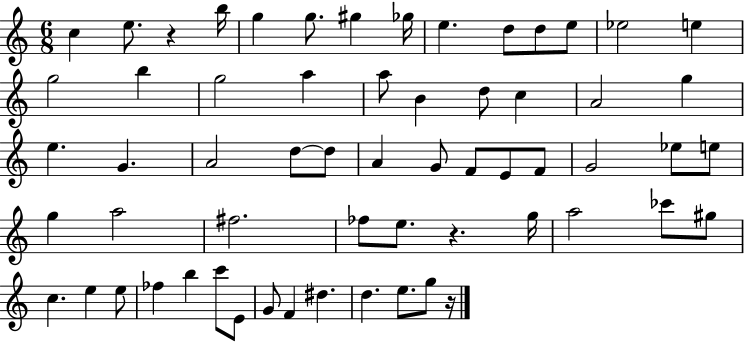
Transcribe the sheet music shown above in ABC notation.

X:1
T:
M:6/8
L:1/8
K:C
c2 e3/2 z2 b/2 | g2 g3/2 ^g2 _g/2 | e3 d d e | _e4 =e2 |
g4 b2 | g4 a2 | a B2 d c2 | A4 g2 |
e3 G3 | A4 d- d | A2 G F E F | G4 _e =e |
g2 a4 | ^f6 | _f e3/2 z3 g/2 | a4 _c' ^g |
c3 e2 e | _f2 b2 c' E | G F2 ^d3 | d3 e3/2 g z/2 |]